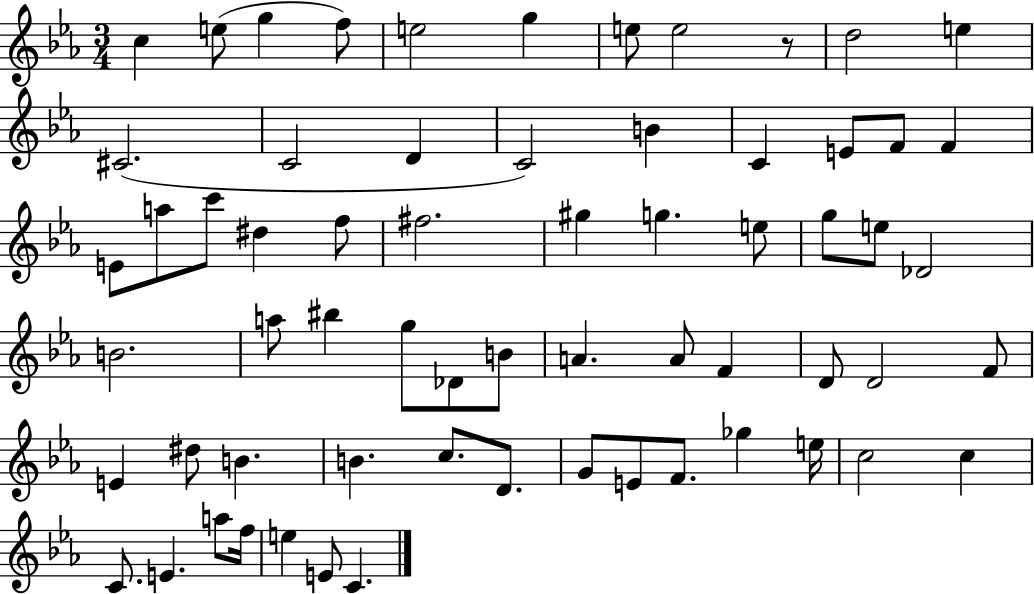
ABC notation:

X:1
T:
M:3/4
L:1/8
K:Eb
c2 (=e g2 f) | =e4 g2 | =e =e4 z | d4 =e2 |
(^C6 | C4 D2 | C4) =B2 | C2 =E F F2 |
=E =a c' ^d2 f | ^f6 | ^g2 =g3 =e | g =e _D4 |
=B6 | =a ^b2 g _D =B | =A3 =A F2 | D D4 F |
=E2 ^d =B3 | =B3 c3/2 D3/2 | G =E F3/2 _g2 =e/2 | c4 c2 |
C3/2 =E3 =a f/2 | =e2 =E C3 |]